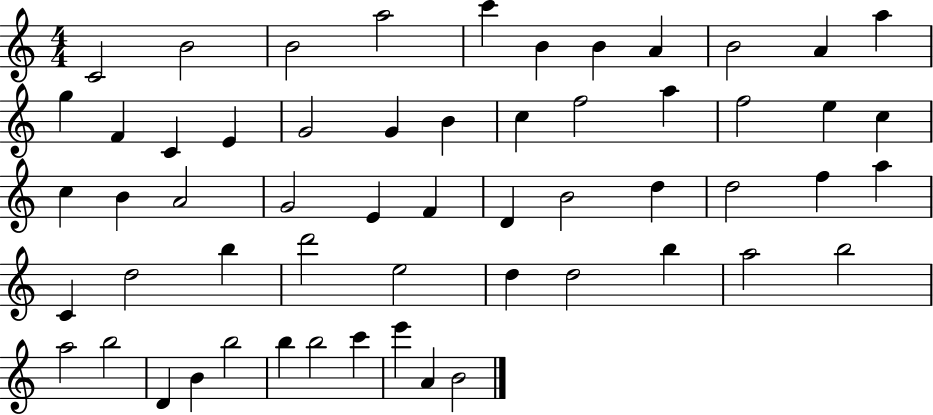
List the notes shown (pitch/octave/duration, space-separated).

C4/h B4/h B4/h A5/h C6/q B4/q B4/q A4/q B4/h A4/q A5/q G5/q F4/q C4/q E4/q G4/h G4/q B4/q C5/q F5/h A5/q F5/h E5/q C5/q C5/q B4/q A4/h G4/h E4/q F4/q D4/q B4/h D5/q D5/h F5/q A5/q C4/q D5/h B5/q D6/h E5/h D5/q D5/h B5/q A5/h B5/h A5/h B5/h D4/q B4/q B5/h B5/q B5/h C6/q E6/q A4/q B4/h